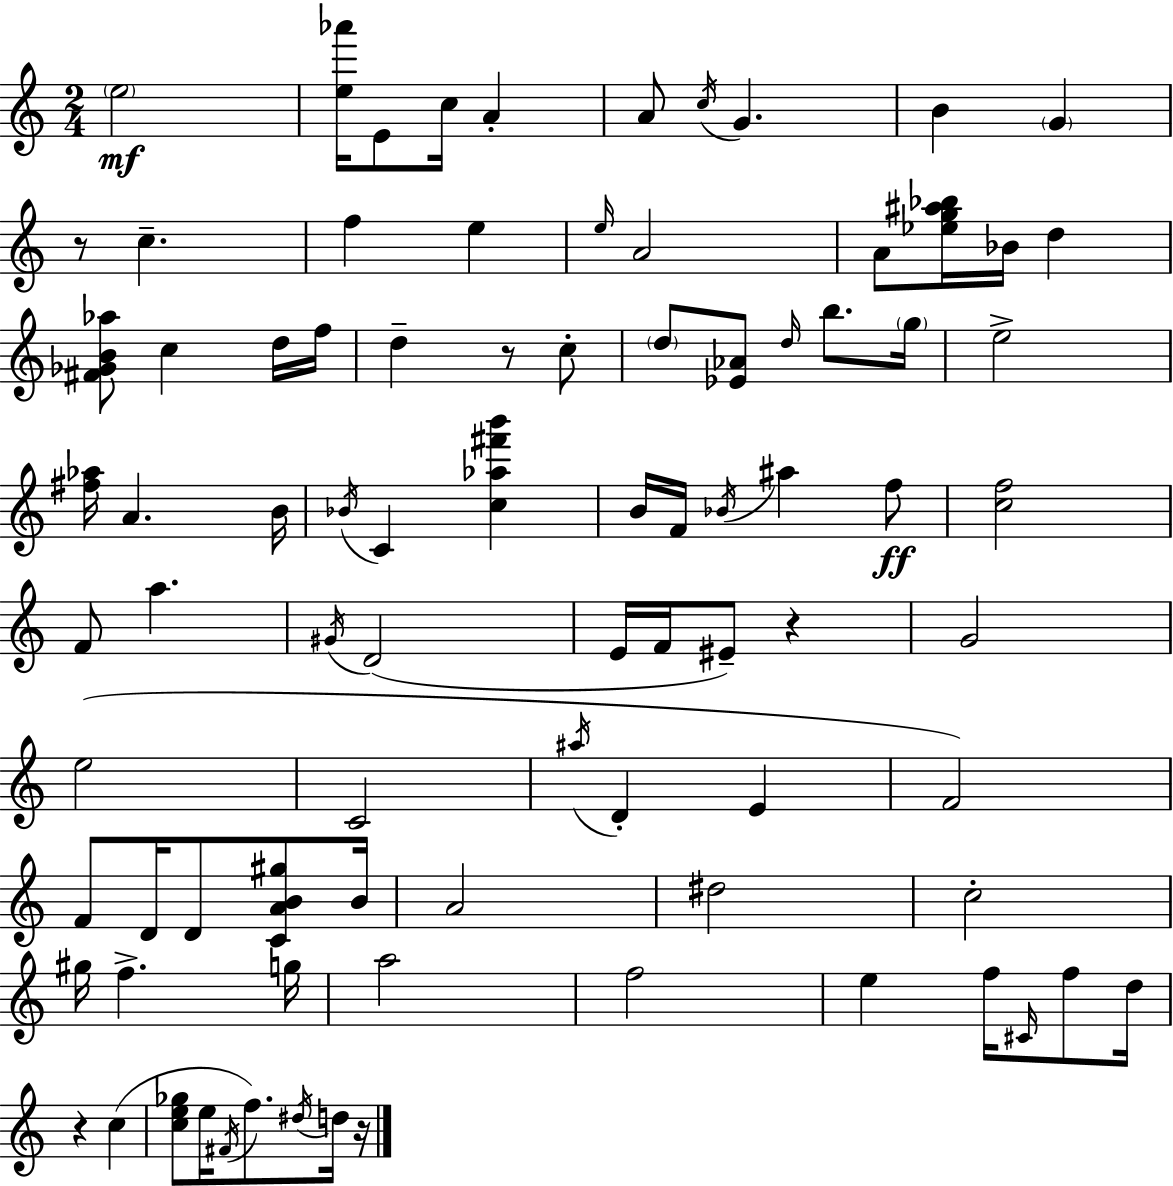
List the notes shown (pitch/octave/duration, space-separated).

E5/h [E5,Ab6]/s E4/e C5/s A4/q A4/e {C5/s} G4/q. B4/q G4/q R/e C5/q. F5/q E5/q {E5/s} A4/h A4/e [Eb5,G5,A#5,Bb5]/s Bb4/s D5/q [F#4,Gb4,B4,Ab5]/e C5/q D5/s F5/s D5/q R/e C5/e D5/e [Eb4,Ab4]/e {D5/s} B5/e. G5/s E5/h [F#5,Ab5]/s A4/q. B4/s {Bb4/s} C4/q [C5,Ab5,F#6,B6]/q B4/s F4/s {Bb4/s} A#5/q F5/e [C5,F5]/h F4/e A5/q. {G#4/s} D4/h E4/s F4/s E#4/e R/q G4/h E5/h C4/h {A#5/s} D4/q E4/q F4/h F4/e D4/s D4/e [C4,A4,B4,G#5]/e B4/s A4/h D#5/h C5/h G#5/s F5/q. G5/s A5/h F5/h E5/q F5/s {C#4/s} F5/e D5/s R/q C5/q [C5,E5,Gb5]/e E5/s {F#4/s} F5/e. {D#5/s} D5/s R/s